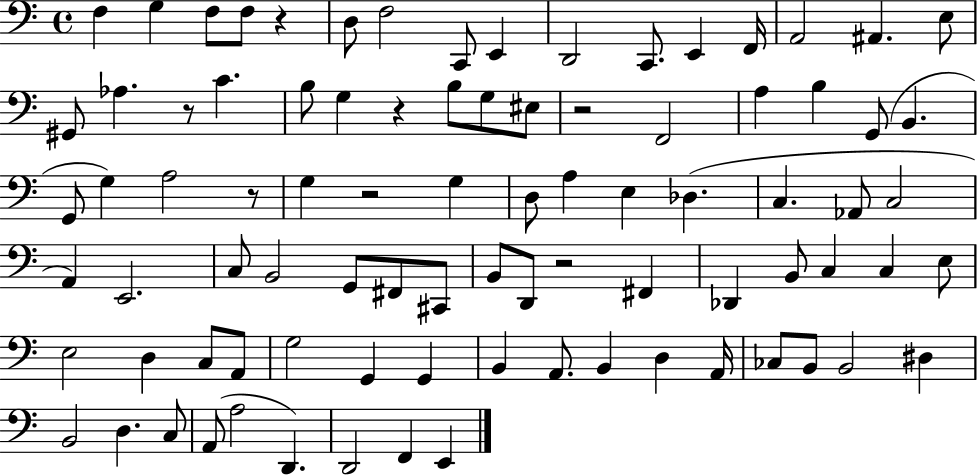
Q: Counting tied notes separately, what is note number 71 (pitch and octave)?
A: D#3